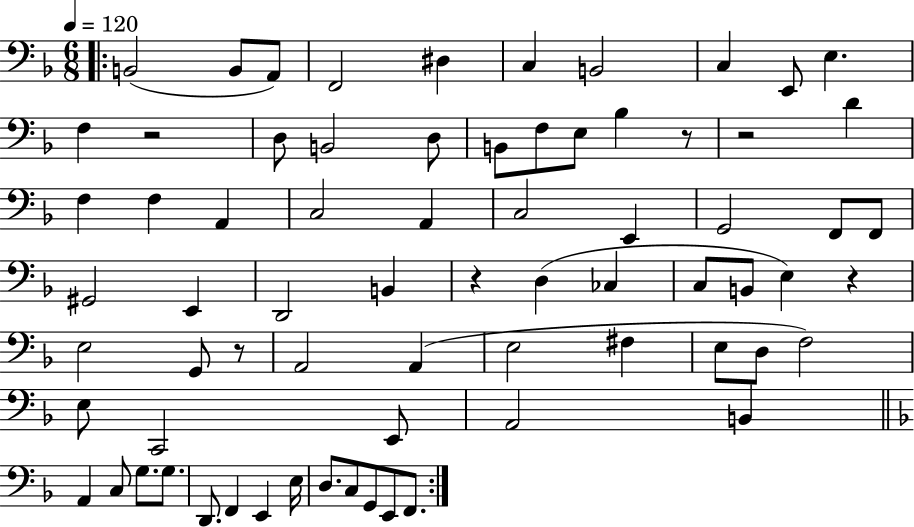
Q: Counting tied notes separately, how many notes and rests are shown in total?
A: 71